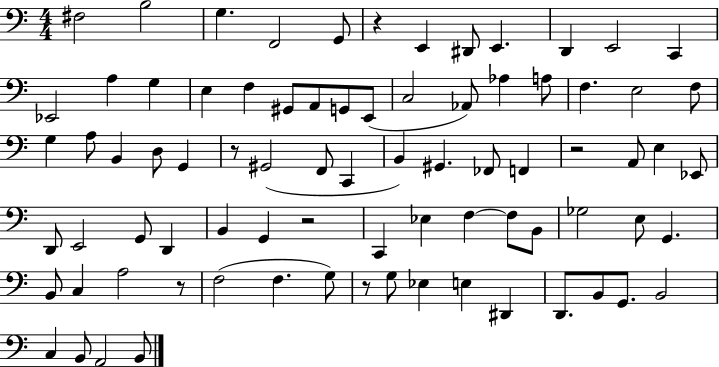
F#3/h B3/h G3/q. F2/h G2/e R/q E2/q D#2/e E2/q. D2/q E2/h C2/q Eb2/h A3/q G3/q E3/q F3/q G#2/e A2/e G2/e E2/e C3/h Ab2/e Ab3/q A3/e F3/q. E3/h F3/e G3/q A3/e B2/q D3/e G2/q R/e G#2/h F2/e C2/q B2/q G#2/q. Fb2/e F2/q R/h A2/e E3/q Eb2/e D2/e E2/h G2/e D2/q B2/q G2/q R/h C2/q Eb3/q F3/q F3/e B2/e Gb3/h E3/e G2/q. B2/e C3/q A3/h R/e F3/h F3/q. G3/e R/e G3/e Eb3/q E3/q D#2/q D2/e. B2/e G2/e. B2/h C3/q B2/e A2/h B2/e